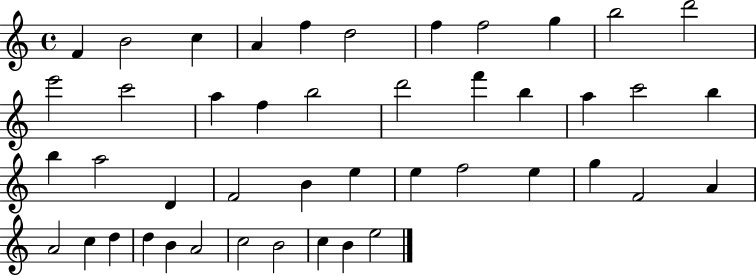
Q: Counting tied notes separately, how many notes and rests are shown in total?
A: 45